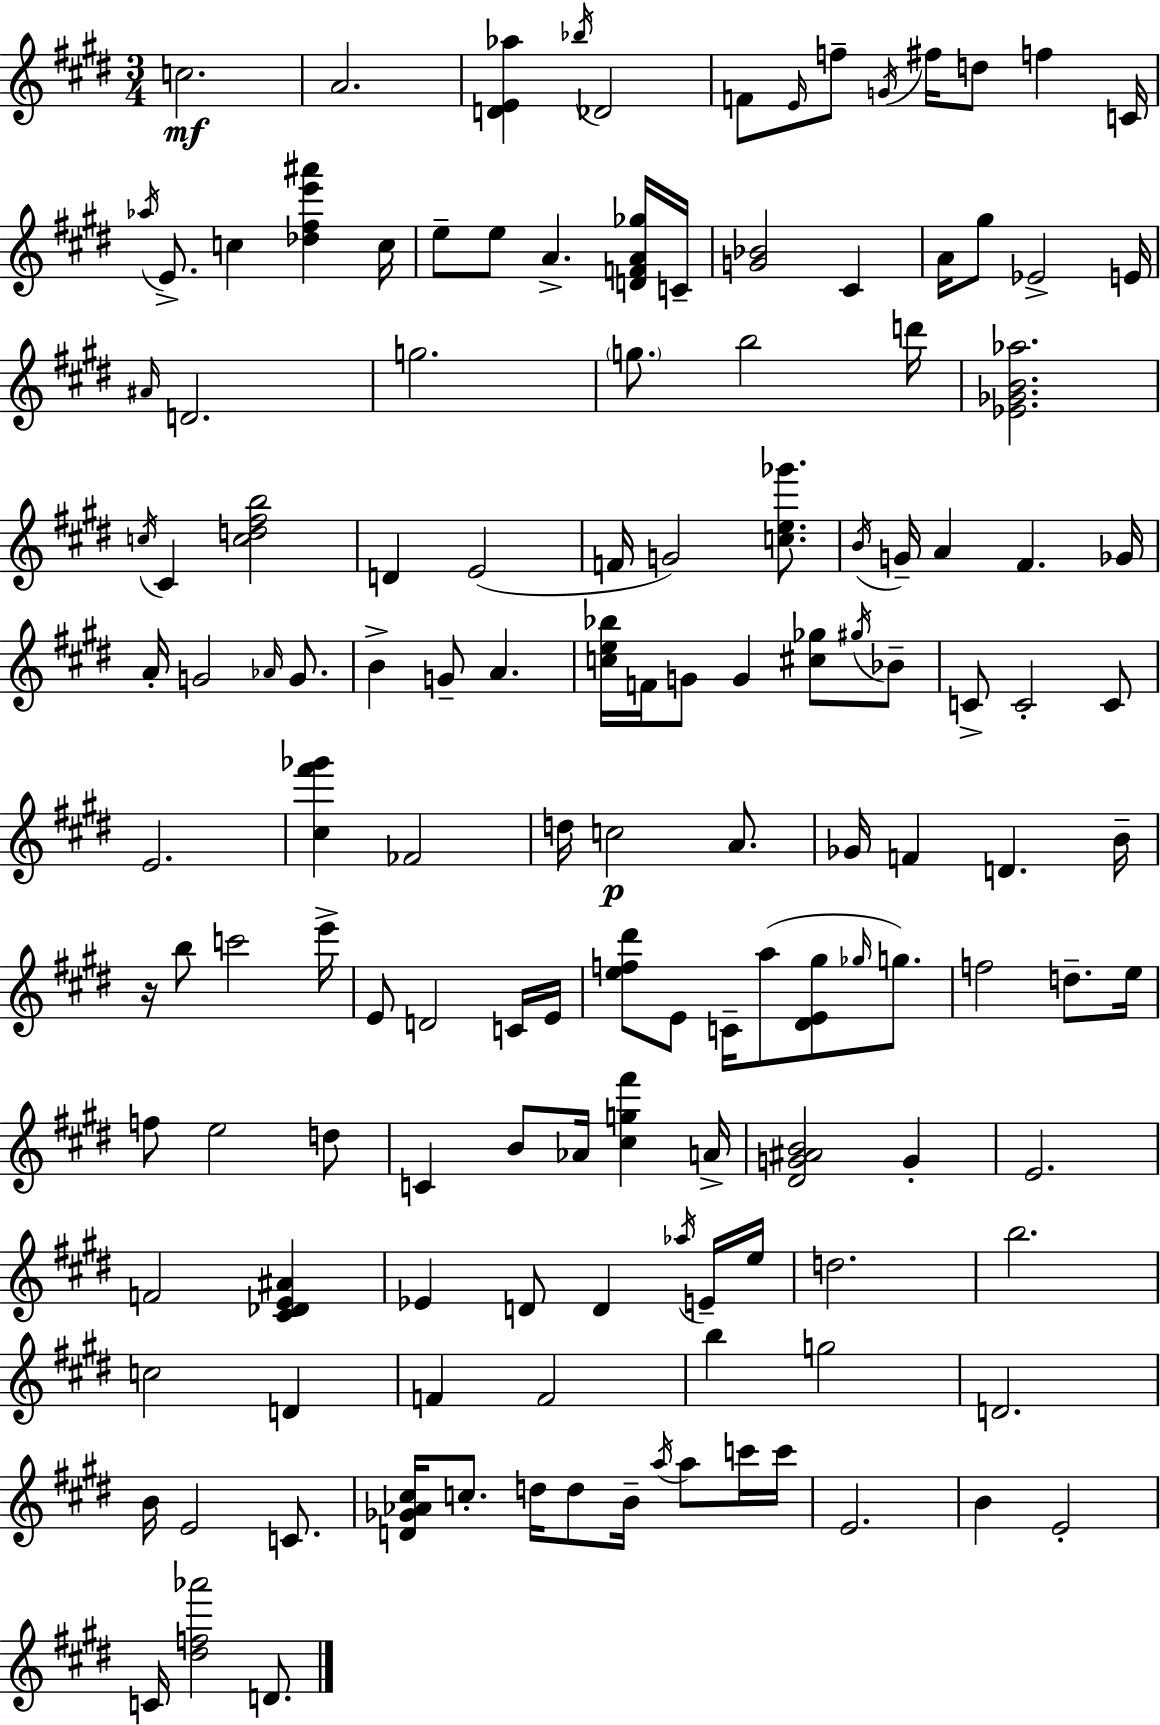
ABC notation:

X:1
T:
M:3/4
L:1/8
K:E
!mf!=c6 | A6 | [=DE_a]2 {/_b/2} _D4 | =F {E/2} !tenuto!=f {/=G/2} ^f/2 =d =f2 =C/2 |
{/_a/2} !accent!E3/2 =c2 [_dfe'^a']2 =c/2 | !tenuto!e e !accent!A3 [=D=FA_g]/2 !tenuto!=C/2 | [=G_B]4 C2 | A/2 g !accent!_E4 =E/2 |
{^A/2} =D6 | =g6 | =g3/2 b4 =d'/2 | [_E_GB_a]6 |
{/=c/2} ^C2 [=c=dfb]4 | =D2 (E4 | =F/2 =G4) [=ce_g']3/2 | {/B/2} !tenuto!=G/2 A2 F3 _G/2 |
.A/2 =G4 {_A/2} =G3/2 | !accent!B2 !tenuto!=G A3 | [=ce_b]/2 =F/2 =G =G2 [^c_g] {/^g/2} !tenuto!_B | !accent!=C .=C4 =C |
E6 | [cf'_g']2 _F4 | =d/2 !p!=c4 A3/2 | _G/2 =F2 =D3 !tenuto!B/2 |
z/2 b =c'4 !accent!e'/2 | E =D4 =C/2 E/2 | [e=fd'] E !tenuto!=C/2 (a [DEg] {_g/2} =g3/2) | =f4 !tenuto!=d3/2 e/2 |
=f e4 =d | =C2 B _A/2 [^c=gf']2 !accent!=A/2 | [D=G^AB]4 .=G2 | E6 |
=F4 [C_DE^A]2 | _E2 =D =D2 {/_a/2} !tenuto!=E/2 =e/2 | =d6 | b6 |
=c4 =D2 | =F2 =F4 | b2 =g4 | =D6 |
B/2 E4 =C3/2 | [=D_G_Ac]/2 .=c3/2 =d/2 =d !tenuto!B/2 {/=a/2} =a =c'/2 =c'/2 | E6 | B2 .E4 |
=C/2 [d=f_a']4 =D3/2 |]